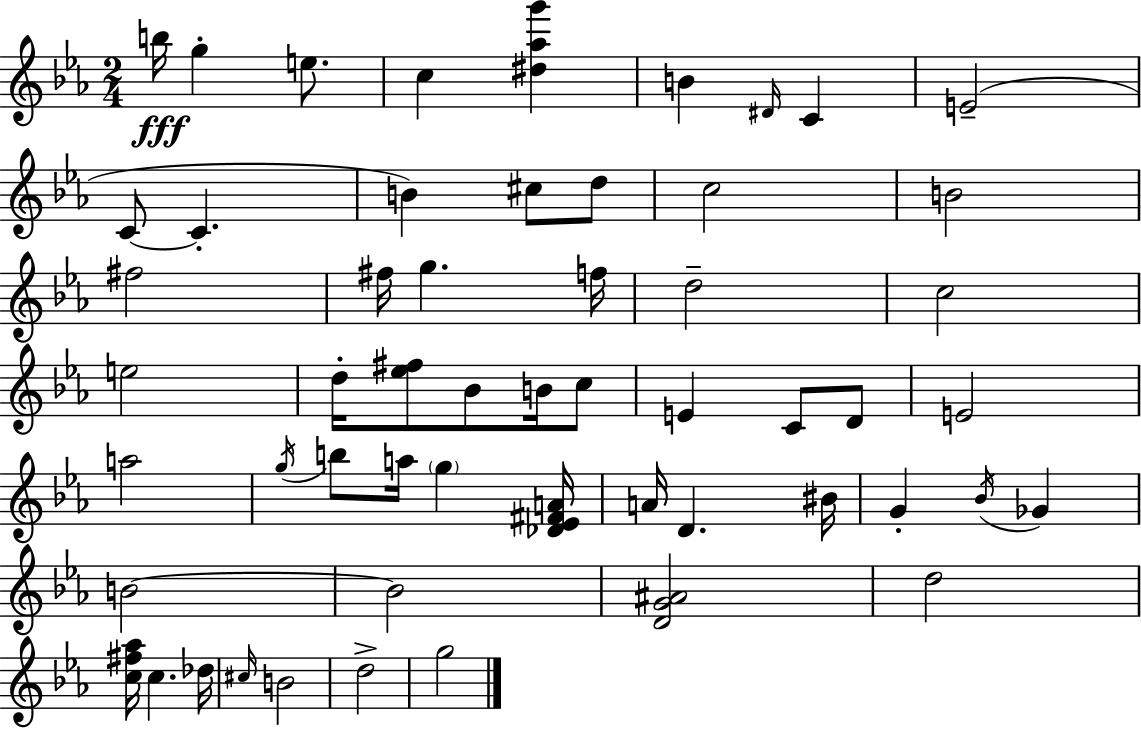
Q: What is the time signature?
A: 2/4